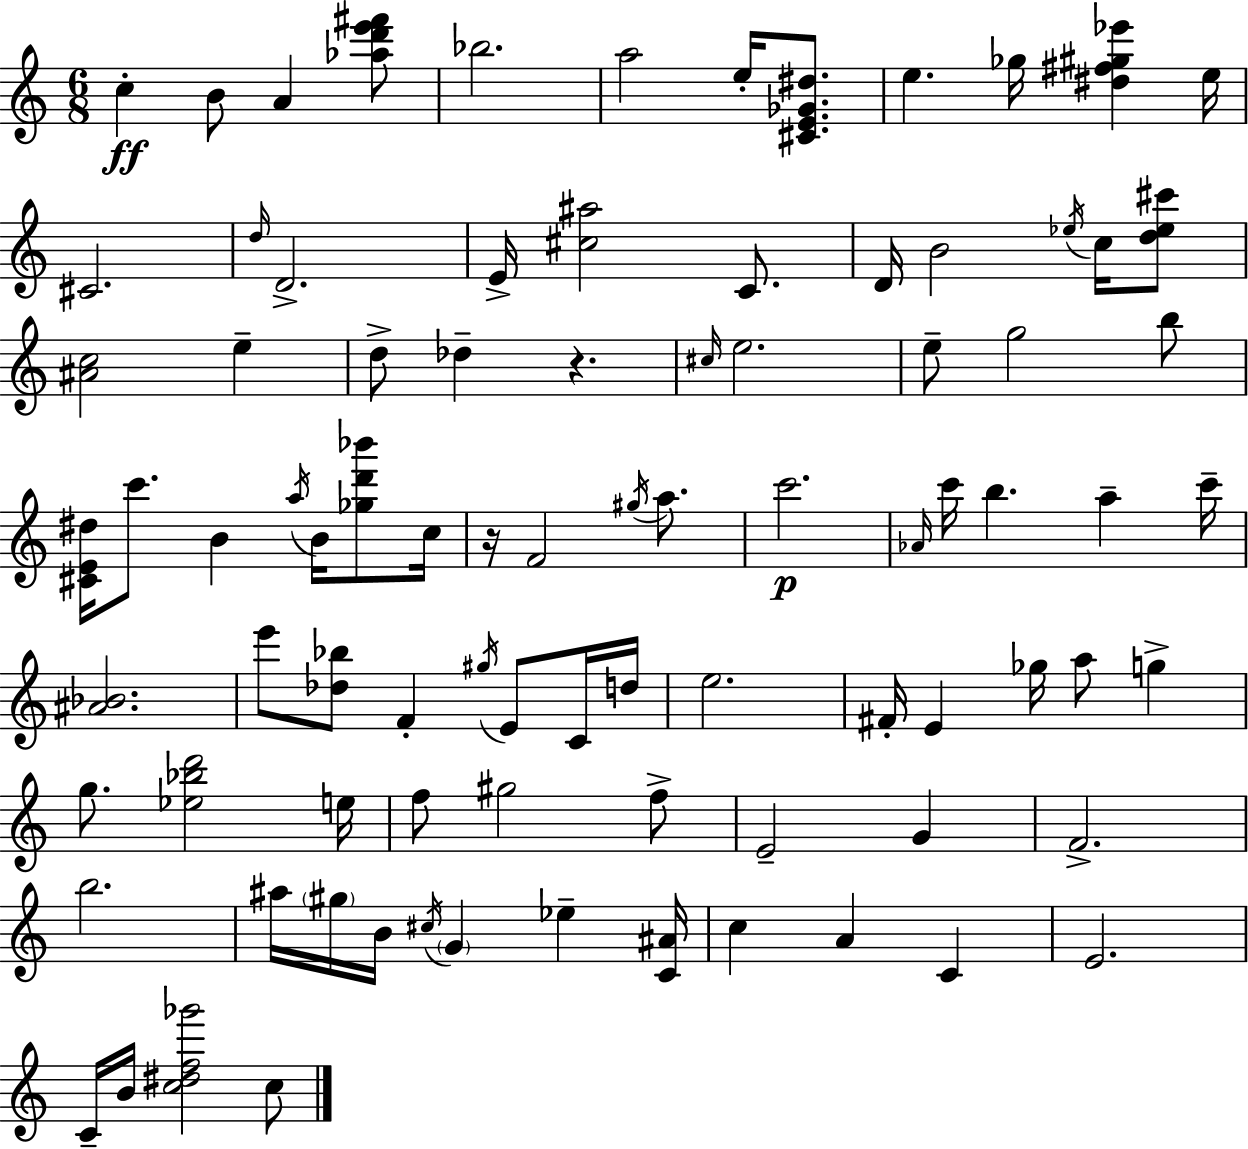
{
  \clef treble
  \numericTimeSignature
  \time 6/8
  \key a \minor
  c''4-.\ff b'8 a'4 <aes'' d''' e''' fis'''>8 | bes''2. | a''2 e''16-. <cis' e' ges' dis''>8. | e''4. ges''16 <dis'' fis'' gis'' ees'''>4 e''16 | \break cis'2. | \grace { d''16 } d'2.-> | e'16-> <cis'' ais''>2 c'8. | d'16 b'2 \acciaccatura { ees''16 } c''16 <d'' ees'' cis'''>8 | \break <ais' c''>2 e''4-- | d''8-> des''4-- r4. | \grace { cis''16 } e''2. | e''8-- g''2 b''8 | \break <cis' e' dis''>16 c'''8. b'4 \acciaccatura { a''16 } b'16 <ges'' d''' bes'''>8 c''16 | r16 f'2 \acciaccatura { gis''16 } a''8. | c'''2.\p | \grace { aes'16 } c'''16 b''4. a''4-- c'''16-- | \break <ais' bes'>2. | e'''8 <des'' bes''>8 f'4-. \acciaccatura { gis''16 } e'8 c'16 d''16 | e''2. | fis'16-. e'4 ges''16 a''8 g''4-> | \break g''8. <ees'' bes'' d'''>2 e''16 | f''8 gis''2 f''8-> | e'2-- g'4 | f'2.-> | \break b''2. | ais''16 \parenthesize gis''16 b'16 \acciaccatura { cis''16 } \parenthesize g'4 ees''4-- <c' ais'>16 | c''4 a'4 c'4 | e'2. | \break c'16-- b'16 <c'' dis'' f'' ges'''>2 c''8 | \bar "|."
}